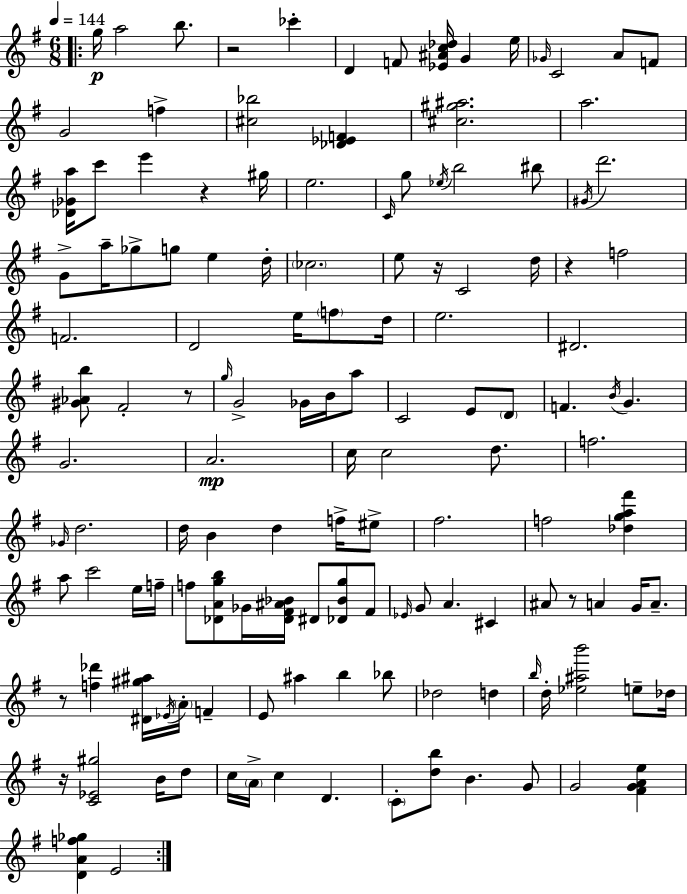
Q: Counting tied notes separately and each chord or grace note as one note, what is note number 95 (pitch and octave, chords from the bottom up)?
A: A4